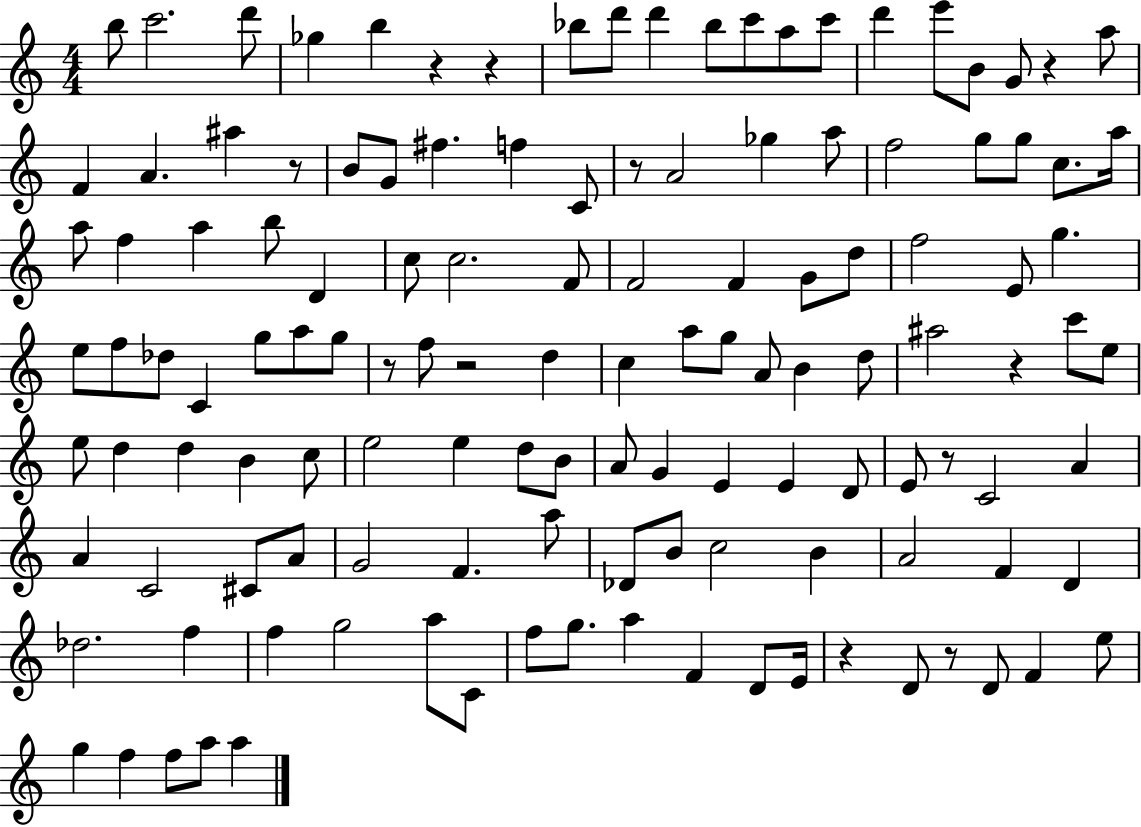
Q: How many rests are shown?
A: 11